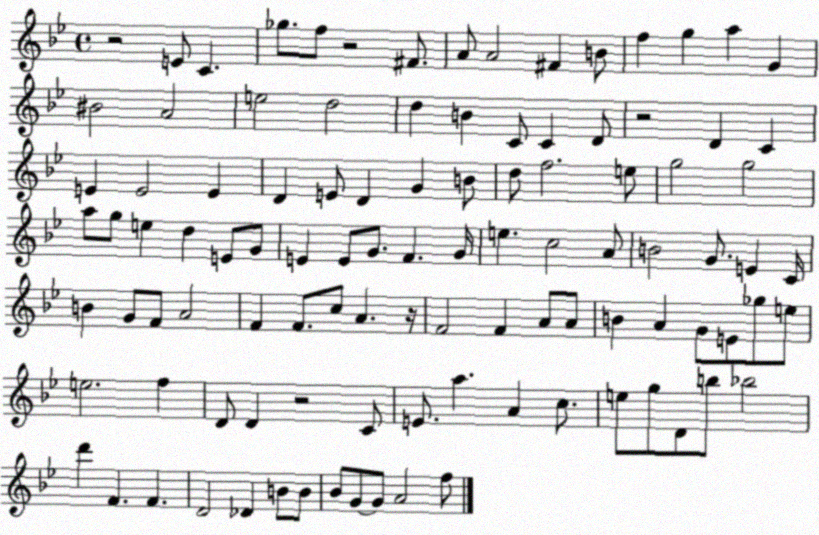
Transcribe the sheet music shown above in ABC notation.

X:1
T:
M:C
L:1/8
K:Bb
z4 =E C3 | _g3/2 f z4 ^F3/2 | A A4 ^F2 =B | f2 g2 a2 G2 |
^B4 A4 | =e4 d4 | d2 =B2 C C2 D | z4 D2 C2 |
=E2 =E4 =E2 | D2 =E D2 G2 =B | d f6 =e | g4 g4 |
a g =e2 d2 =E G | =E2 =E G3/2 F3 G/2 | =e3 c4 A | =B4 G3/2 =E2 C/2 |
=B2 G F A4 | F2 F3/2 c A3 z/2 | F4 F2 A A | =B2 A2 G =E _g =e |
=e6 f2 | D D2 z4 C | =E3/2 a3 A2 c3/2 | =e g D =b _b4 |
d'2 F3 F3 | D4 _D2 =B =B | B G- G A4 f |]